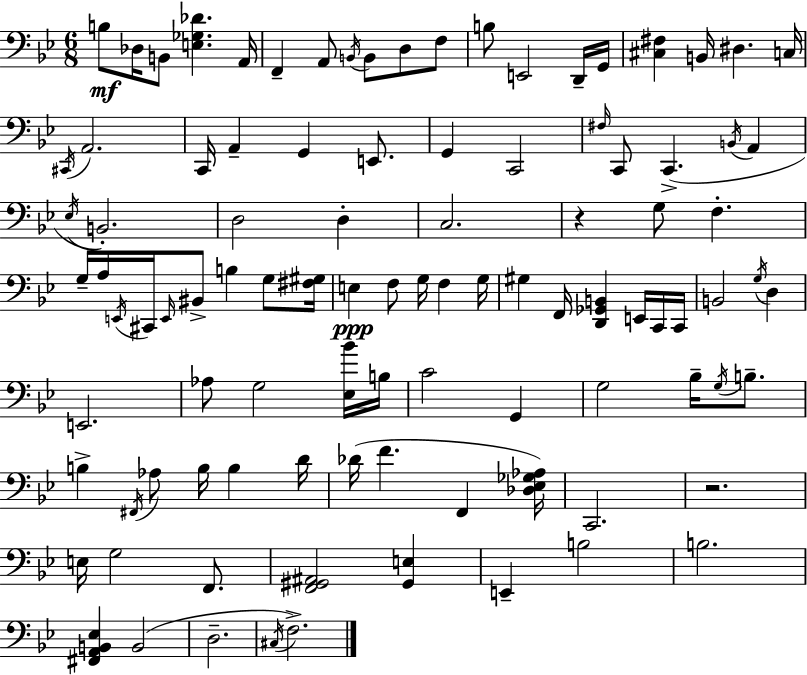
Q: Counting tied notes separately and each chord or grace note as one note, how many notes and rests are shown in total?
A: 99